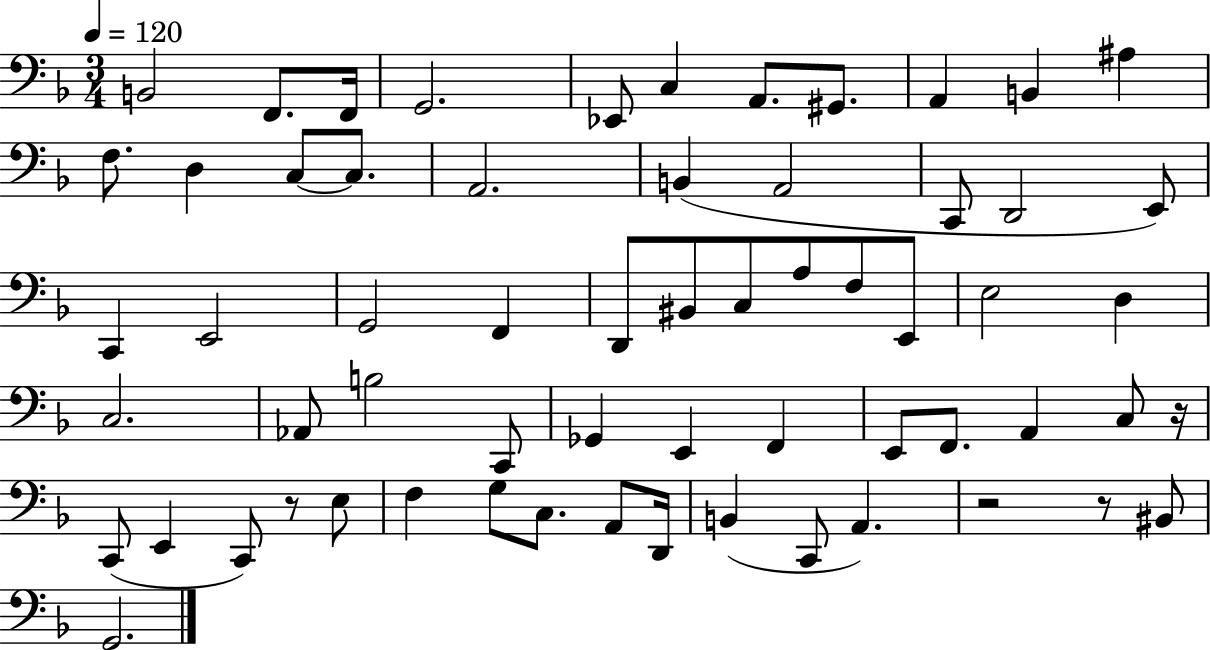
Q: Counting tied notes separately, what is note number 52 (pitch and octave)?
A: A2